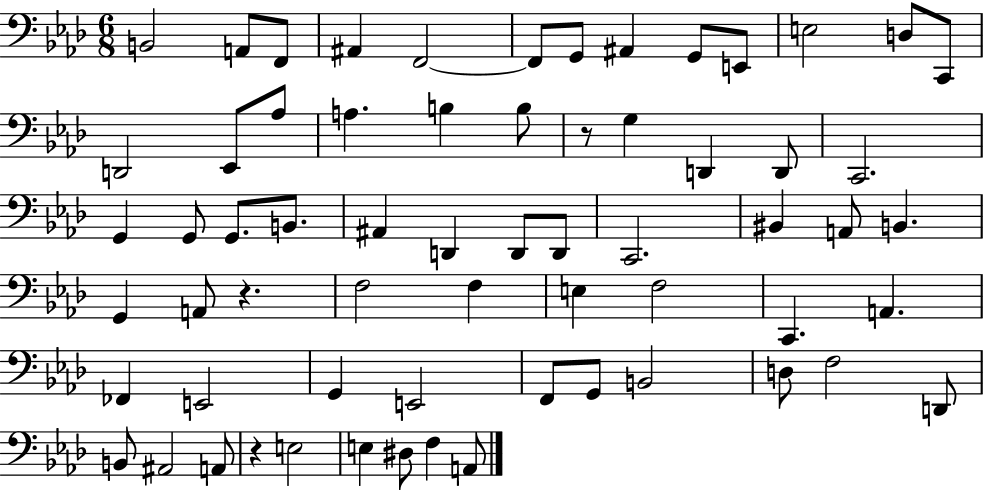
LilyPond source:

{
  \clef bass
  \numericTimeSignature
  \time 6/8
  \key aes \major
  b,2 a,8 f,8 | ais,4 f,2~ | f,8 g,8 ais,4 g,8 e,8 | e2 d8 c,8 | \break d,2 ees,8 aes8 | a4. b4 b8 | r8 g4 d,4 d,8 | c,2. | \break g,4 g,8 g,8. b,8. | ais,4 d,4 d,8 d,8 | c,2. | bis,4 a,8 b,4. | \break g,4 a,8 r4. | f2 f4 | e4 f2 | c,4. a,4. | \break fes,4 e,2 | g,4 e,2 | f,8 g,8 b,2 | d8 f2 d,8 | \break b,8 ais,2 a,8 | r4 e2 | e4 dis8 f4 a,8 | \bar "|."
}